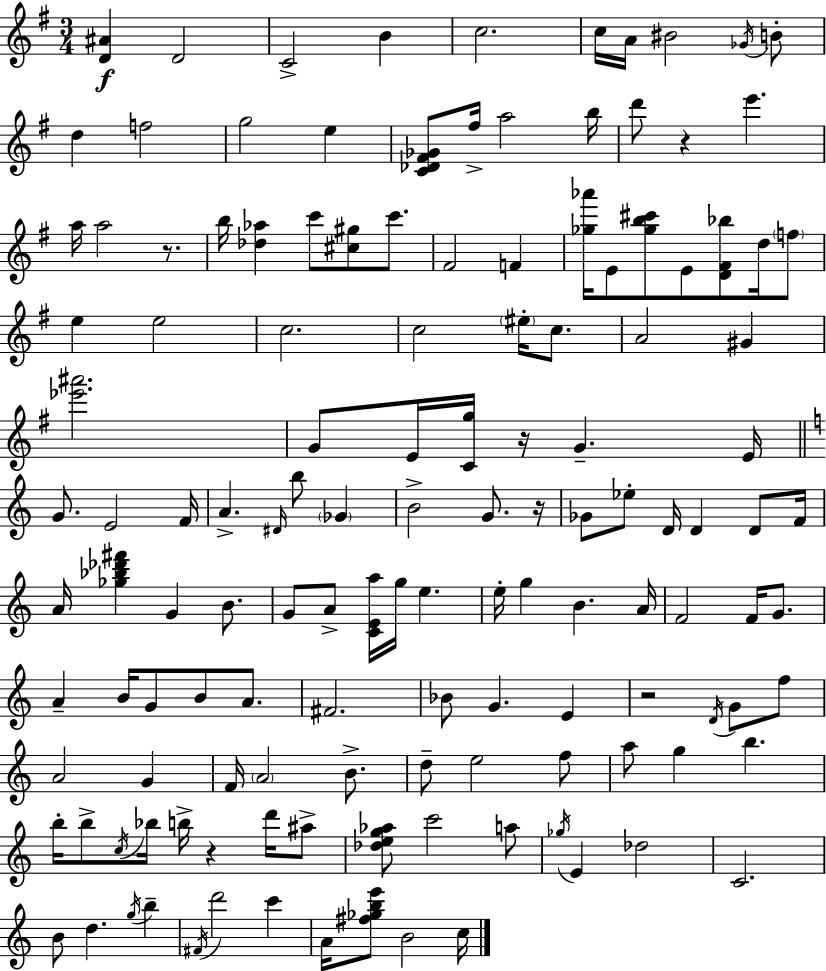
{
  \clef treble
  \numericTimeSignature
  \time 3/4
  \key e \minor
  <d' ais'>4\f d'2 | c'2-> b'4 | c''2. | c''16 a'16 bis'2 \acciaccatura { ges'16 } b'8-. | \break d''4 f''2 | g''2 e''4 | <c' des' fis' ges'>8 fis''16-> a''2 b''16 | d'''8 r4 e'''4. | \break a''16 a''2 r8. | b''16 <des'' aes''>4 c'''8 <cis'' gis''>8 c'''8. | fis'2 f'4 | <ges'' aes'''>16 e'8 <ges'' b'' cis'''>8 e'8 <d' fis' bes''>8 d''16 \parenthesize f''8 | \break e''4 e''2 | c''2. | c''2 \parenthesize eis''16-. c''8. | a'2 gis'4 | \break <ees''' ais'''>2. | g'8 e'16 <c' g''>16 r16 g'4.-- e'16 | \bar "||" \break \key c \major g'8. e'2 f'16 | a'4.-> \grace { dis'16 } b''8 \parenthesize ges'4 | b'2-> g'8. r16 | ges'8 ees''8-. d'16 d'4 d'8 f'16 | \break a'16 <ges'' bes'' des''' fis'''>4 g'4 b'8. | g'8 a'8-> <c' e' a''>16 g''16 e''4. | e''16-. g''4 b'4. a'16 | f'2 f'16 g'8. | \break a'4-- b'16 g'8 b'8 a'8. | fis'2. | bes'8 g'4. e'4 | r2 \acciaccatura { d'16 } g'8 f''8 | \break a'2 g'4 | f'16 \parenthesize a'2 b'8.-> | d''8-- e''2 f''8 | a''8 g''4 b''4. | \break b''16-. b''8-> \acciaccatura { c''16 } bes''16 b''16-> r4 d'''16 ais''8-> | <des'' e'' g'' aes''>8 c'''2 a''8 | \acciaccatura { ges''16 } e'4 des''2 | c'2. | \break b'8 d''4. \acciaccatura { g''16 } b''4-- | \acciaccatura { fis'16 } d'''2 c'''4 | a'16 <fis'' ges'' b'' e'''>8 b'2 c''16 | \bar "|."
}